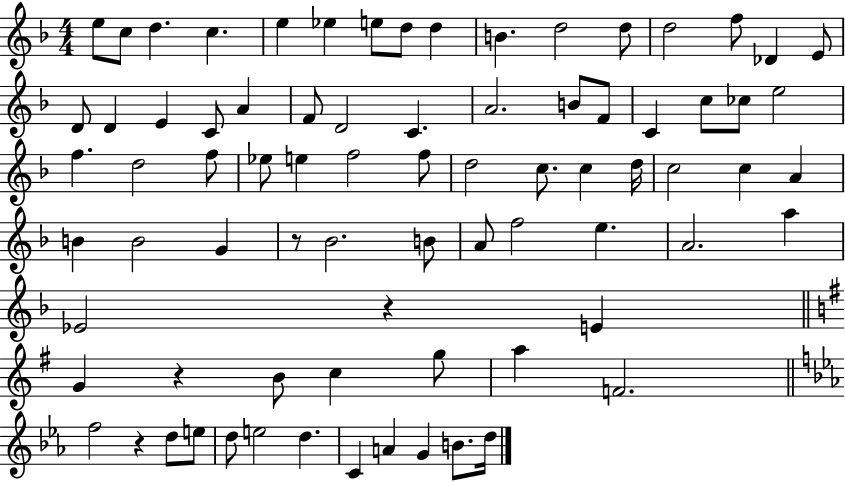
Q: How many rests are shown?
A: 4